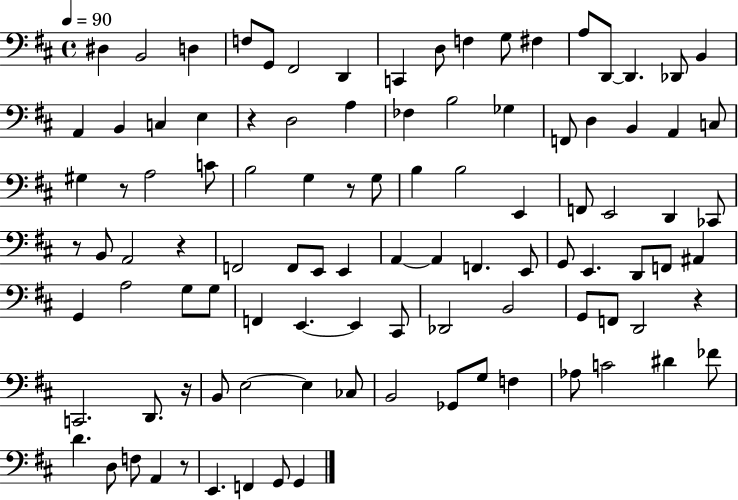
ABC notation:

X:1
T:
M:C
L:1/8
Q:1/4=90
K:D clef=bass
^D,2 B,,4 =D,2 | =F, G,, ^F,,4 D,,2 | =C,,2 D, =F,2 G, ^F,2 | A, D,,- D,,3 _D,, B,,2 |
A,,2 B,,2 =C,2 E,2 | z2 D,4 A,2 | _F,2 B,4 _G,2 | =F,, D,2 B,,2 A,,2 =C, |
^G,2 z A,4 =C | B,4 G,2 z G, | B,2 B,4 E,,2 | =F,, E,,4 D,,2 _C,, |
z B,, A,,4 z2 | =F,,4 =F,, E,, E,,2 | A,,2- A,,2 =F,,3 E,, | G,, E,,3 D,, =F,, ^A,,2 |
G,,2 A,4 G, G, | =F,,2 E,,3- E,,2 C,, | _D,,4 B,,4 | G,, =F,, D,,4 z2 |
=C,,6 D,,3/2 z/2 | B,, E,4- E,2 _C, | B,,4 _G,, =G, =F,2 | _A, =C4 ^D2 _F |
D3 D, =F, A,,2 z | E,,3 =F,,2 G,, G,,2 |]